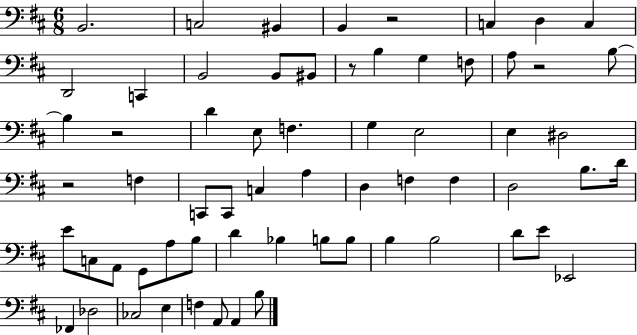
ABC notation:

X:1
T:
M:6/8
L:1/8
K:D clef=bass
B,,6 | =C,4 ^B,,2 | B,,2 z4 | =C,2 D,2 =C,2 |
D,,4 =C,,2 | B,,4 B,, ^B,, | z B,2 G,2 =F, | A, z4 B,- |
B,2 z4 | D2 E, =F,3 | G,2 E,4 | E,2 ^D,4 |
z4 =F,2 | =C,, =C,, =C,2 A,2 | D,2 =F,2 =F,2 | D,4 B,3/2 D/2 |
E =C, A,, G,, A, B, | D2 _B,2 =B, =B, | B,2 B,4 | D E _E,,4 |
_F,,2 _D,4 | _C,4 E,2 | =F,2 A,, A,,2 B, |]